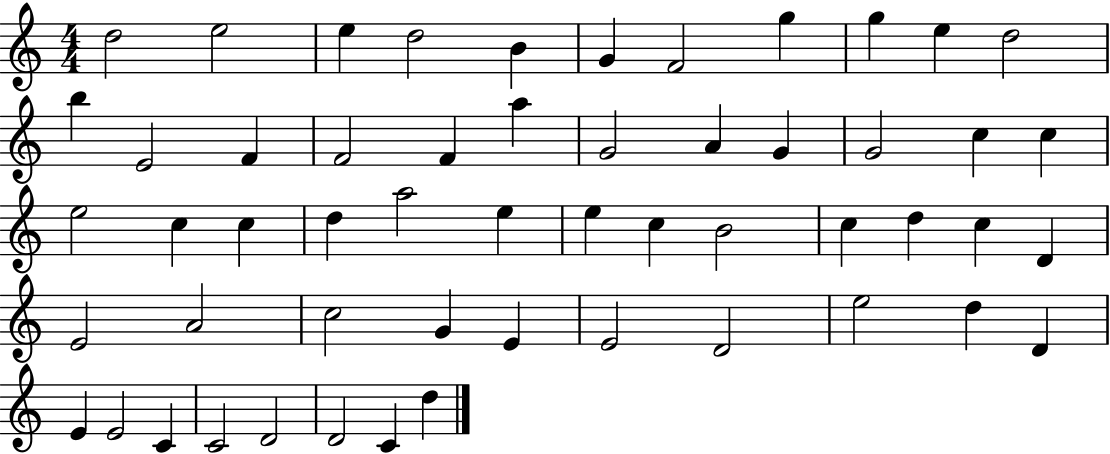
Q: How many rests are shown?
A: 0